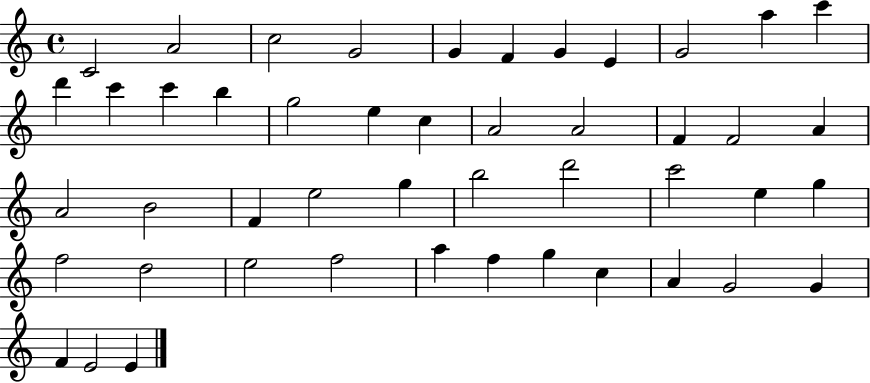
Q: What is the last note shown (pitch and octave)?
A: E4